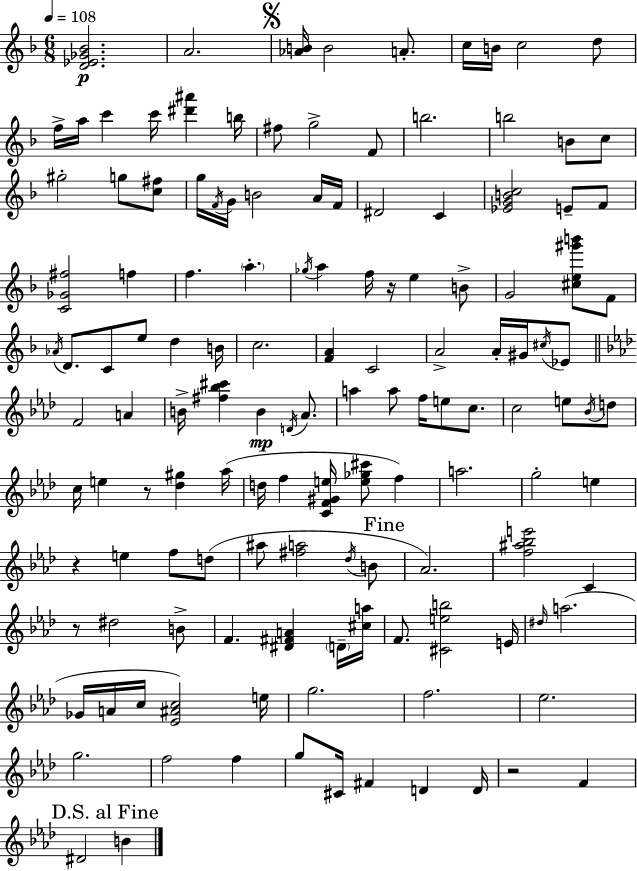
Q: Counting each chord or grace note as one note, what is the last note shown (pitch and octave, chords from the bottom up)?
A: B4